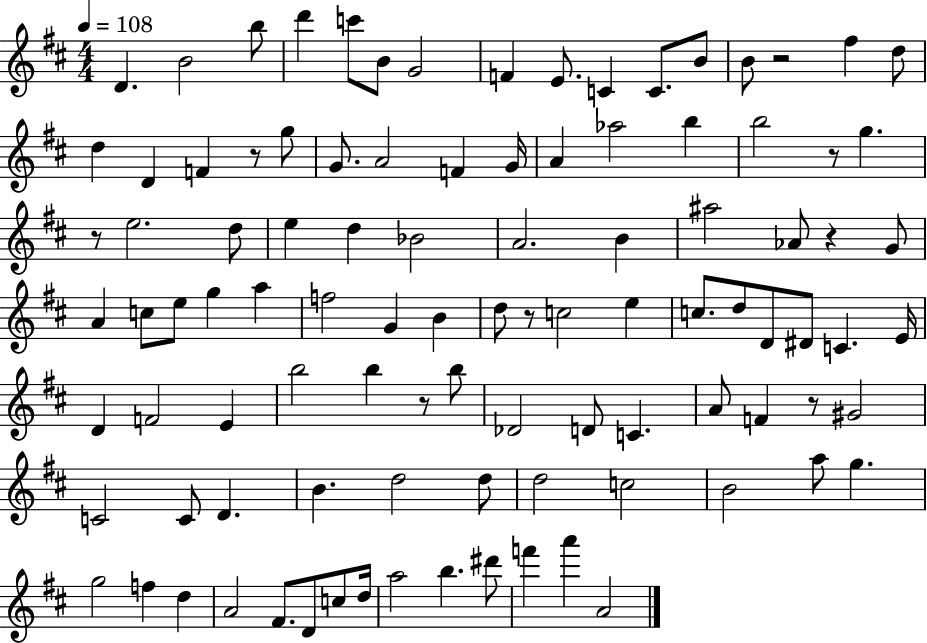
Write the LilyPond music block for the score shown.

{
  \clef treble
  \numericTimeSignature
  \time 4/4
  \key d \major
  \tempo 4 = 108
  d'4. b'2 b''8 | d'''4 c'''8 b'8 g'2 | f'4 e'8. c'4 c'8. b'8 | b'8 r2 fis''4 d''8 | \break d''4 d'4 f'4 r8 g''8 | g'8. a'2 f'4 g'16 | a'4 aes''2 b''4 | b''2 r8 g''4. | \break r8 e''2. d''8 | e''4 d''4 bes'2 | a'2. b'4 | ais''2 aes'8 r4 g'8 | \break a'4 c''8 e''8 g''4 a''4 | f''2 g'4 b'4 | d''8 r8 c''2 e''4 | c''8. d''8 d'8 dis'8 c'4. e'16 | \break d'4 f'2 e'4 | b''2 b''4 r8 b''8 | des'2 d'8 c'4. | a'8 f'4 r8 gis'2 | \break c'2 c'8 d'4. | b'4. d''2 d''8 | d''2 c''2 | b'2 a''8 g''4. | \break g''2 f''4 d''4 | a'2 fis'8. d'8 c''8 d''16 | a''2 b''4. dis'''8 | f'''4 a'''4 a'2 | \break \bar "|."
}